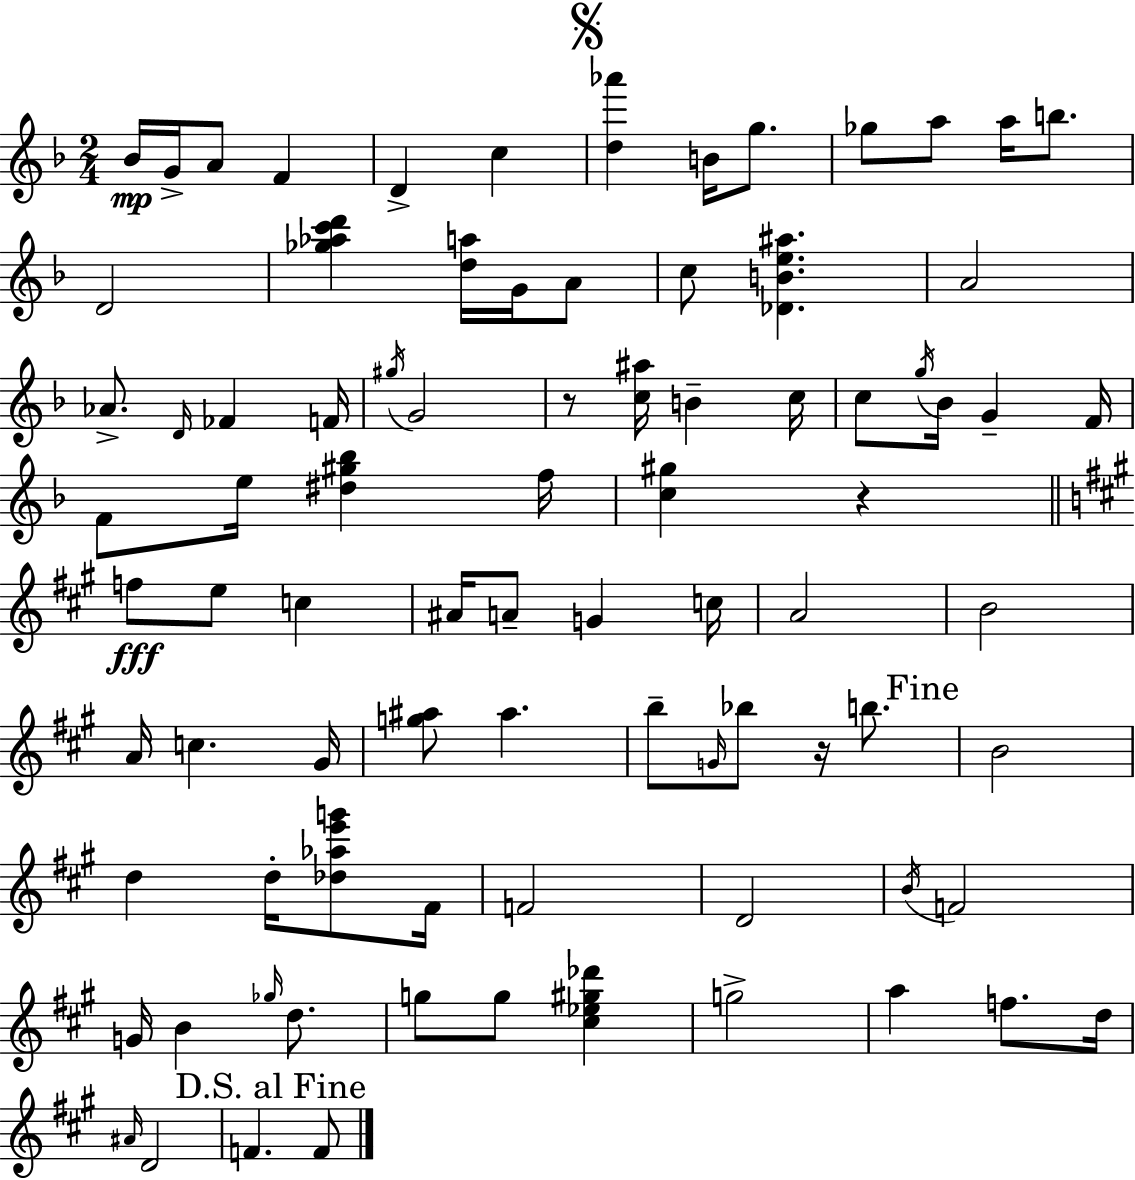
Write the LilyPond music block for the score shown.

{
  \clef treble
  \numericTimeSignature
  \time 2/4
  \key f \major
  bes'16\mp g'16-> a'8 f'4 | d'4-> c''4 | \mark \markup { \musicglyph "scripts.segno" } <d'' aes'''>4 b'16 g''8. | ges''8 a''8 a''16 b''8. | \break d'2 | <ges'' aes'' c''' d'''>4 <d'' a''>16 g'16 a'8 | c''8 <des' b' e'' ais''>4. | a'2 | \break aes'8.-> \grace { d'16 } fes'4 f'16 | \acciaccatura { gis''16 } g'2 | r8 <c'' ais''>16 b'4-- c''16 | c''8 \acciaccatura { g''16 } bes'16 g'4-- f'16 | \break f'8 e''16 <dis'' gis'' bes''>4 f''16 | <c'' gis''>4 r4 | \bar "||" \break \key a \major f''8\fff e''8 c''4 | ais'16 a'8-- g'4 c''16 | a'2 | b'2 | \break a'16 c''4. gis'16 | <g'' ais''>8 ais''4. | b''8-- \grace { g'16 } bes''8 r16 b''8. | \once \override Score.RehearsalMark.break-visibility = #begin-of-line-invisible \once \override Score.RehearsalMark.self-alignment-X = #RIGHT \mark "Fine" b'2 | \break d''4 d''16-. <des'' aes'' e''' g'''>8 fis'16 | f'2 | d'2 | \acciaccatura { b'16 } f'2 | \break g'16 b'4 \grace { ges''16 } d''8. | g''8 g''8 <cis'' ees'' gis'' des'''>4 | g''2-> | a''4 f''8. d''16 | \break \grace { ais'16 } d'2 | f'4. f'8 | \once \override Score.RehearsalMark.break-visibility = #begin-of-line-invisible \once \override Score.RehearsalMark.self-alignment-X = #RIGHT \mark "D.S. al Fine" \bar "|."
}